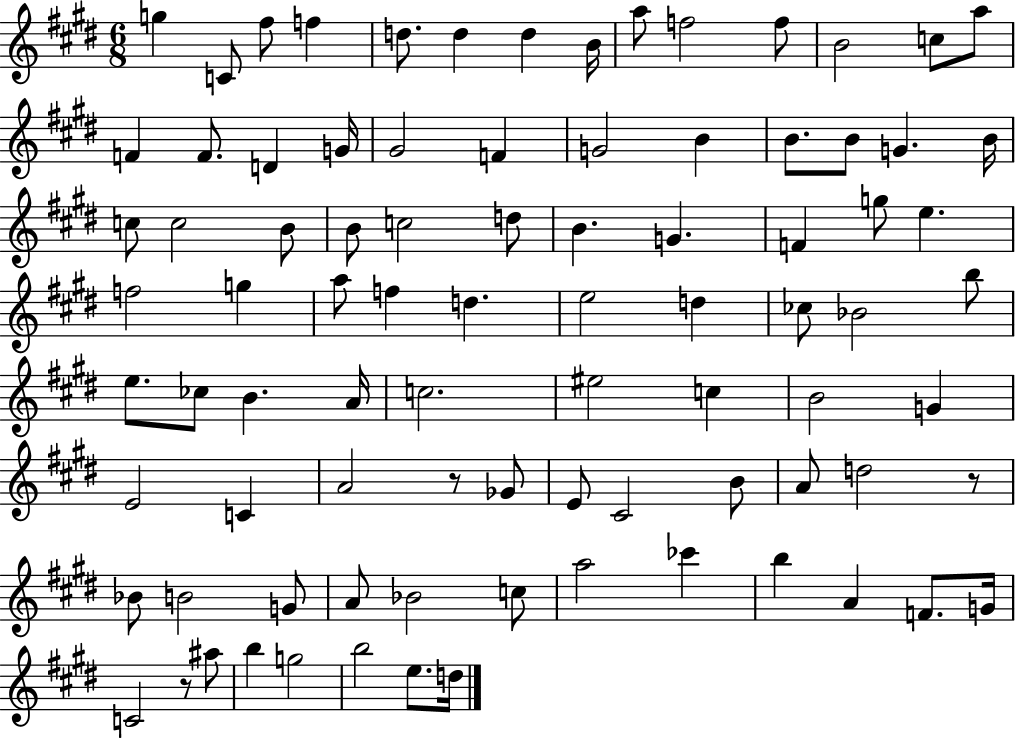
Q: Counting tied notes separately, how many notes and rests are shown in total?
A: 87